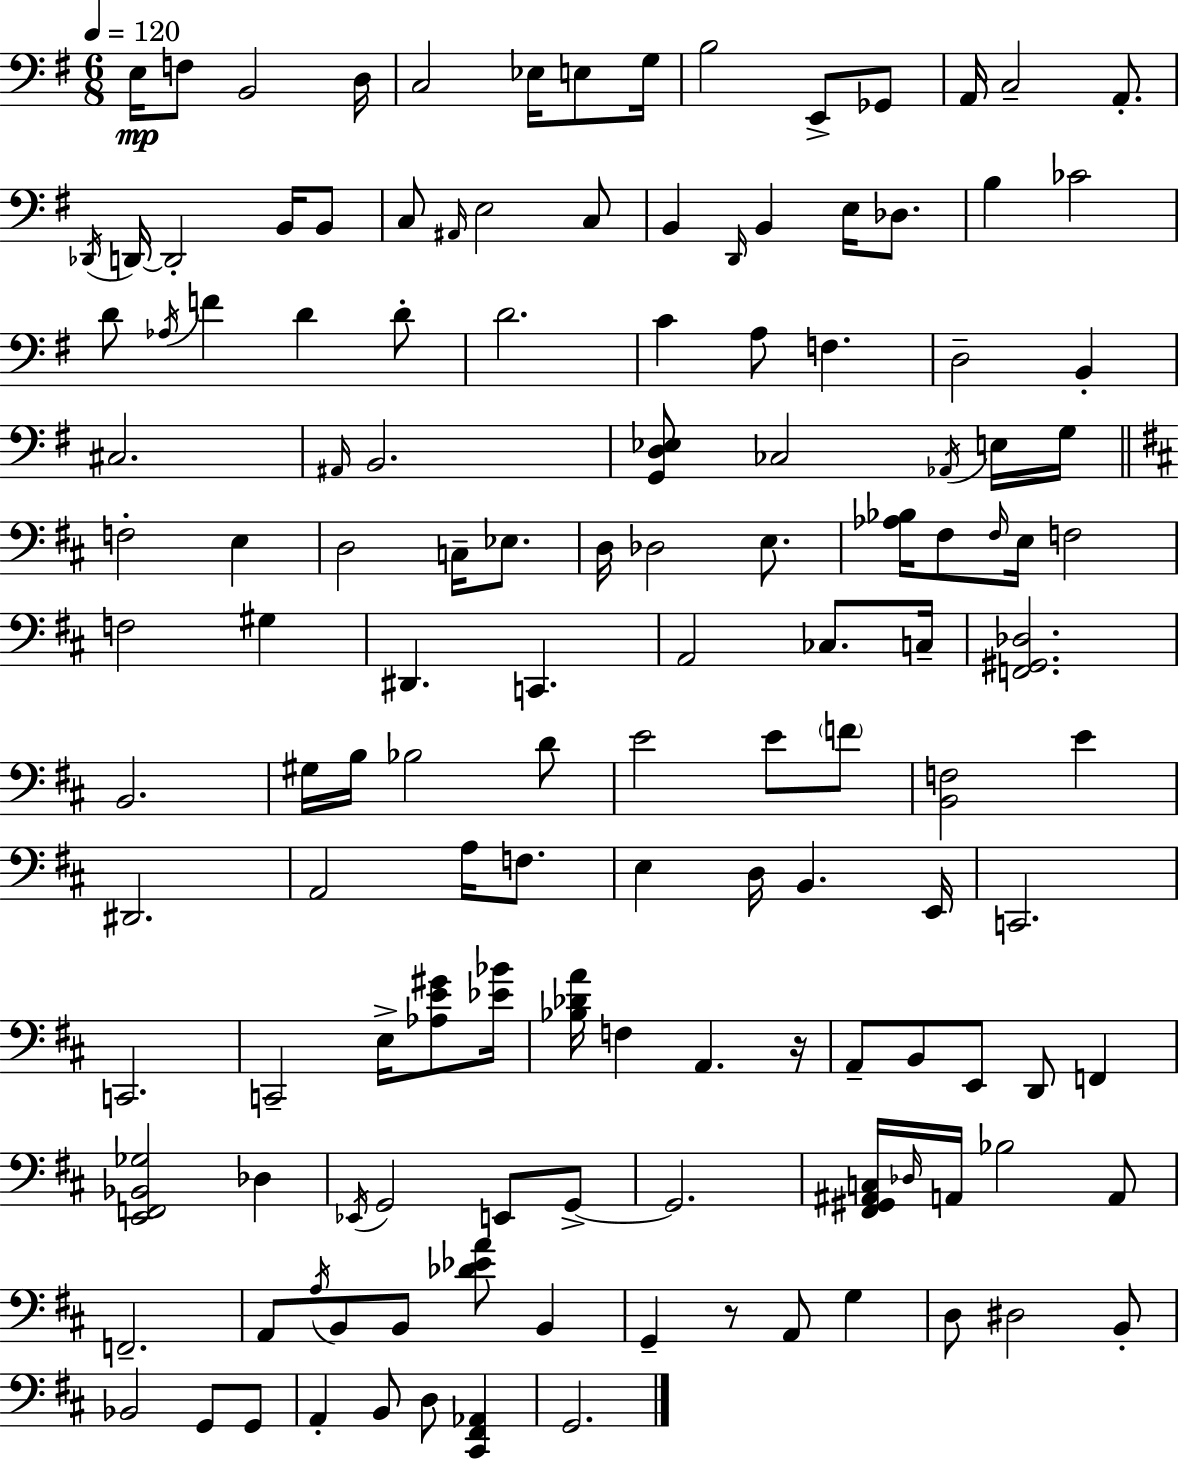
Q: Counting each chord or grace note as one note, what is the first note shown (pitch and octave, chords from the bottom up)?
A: E3